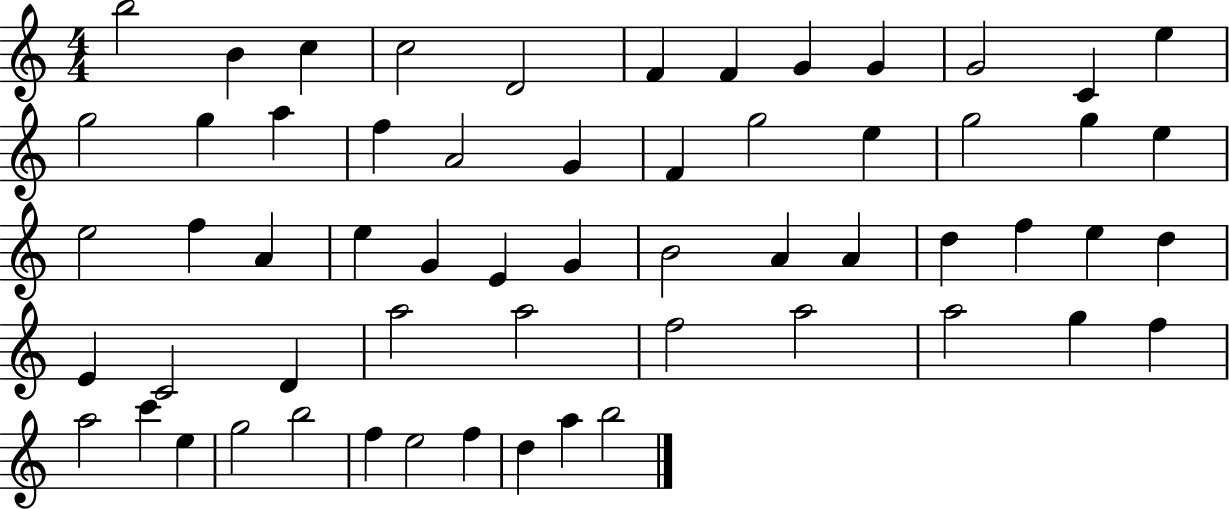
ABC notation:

X:1
T:
M:4/4
L:1/8
K:C
b4 B2 c2 | c4 D4 | F2 F2 G2 G2 | G4 C2 e2 |
g4 g2 a2 | f2 A4 G2 | F2 g4 e2 | g4 g2 e2 |
e4 f2 A2 | e2 G2 E2 G2 | B4 A2 A2 | d2 f2 e2 d2 |
E2 C4 D2 | a4 a4 | f4 a4 | a4 g2 f2 |
a4 c'2 e2 | g4 b4 | f2 e4 f2 | d2 a2 b4 |]